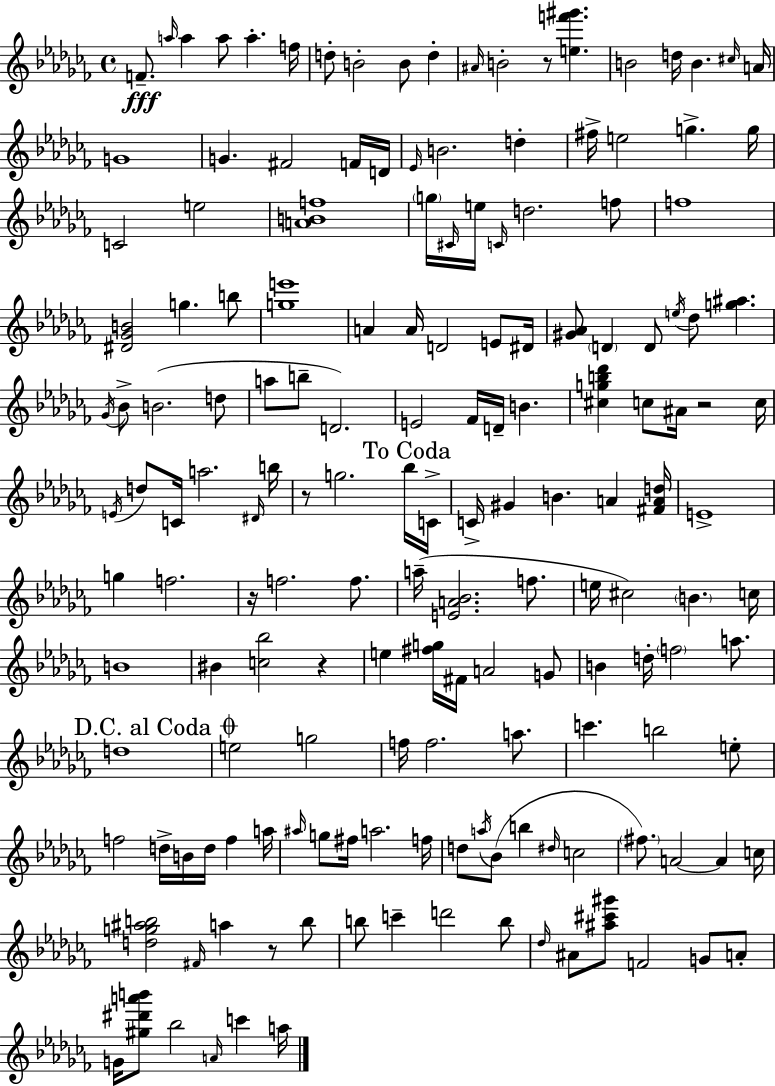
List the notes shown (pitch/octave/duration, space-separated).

F4/e. {A5/s} A5/q A5/e A5/q. F5/s D5/e B4/h B4/e D5/q {A#4/s} B4/h R/e [E5,F6,G#6]/q. B4/h D5/s B4/q. {C#5/s} A4/s G4/w G4/q. F#4/h F4/s D4/s {Eb4/s} B4/h. D5/q F#5/s E5/h G5/q. G5/s C4/h E5/h [A4,B4,F5]/w G5/s {C#4/s} E5/s {C4/s} D5/h. F5/e F5/w [D#4,Gb4,B4]/h G5/q. B5/e [G5,E6]/w A4/q A4/s D4/h E4/e D#4/s [G#4,Ab4]/e D4/q D4/e {E5/s} Db5/e [G5,A#5]/q. {Gb4/s} Bb4/e B4/h. D5/e A5/e B5/e D4/h. E4/h Fb4/s D4/s B4/q. [C#5,G5,B5,Db6]/q C5/e A#4/s R/h C5/s {E4/s} D5/e C4/s A5/h. {D#4/s} B5/s R/e G5/h. Bb5/s C4/s C4/s G#4/q B4/q. A4/q [F#4,A4,D5]/s E4/w G5/q F5/h. R/s F5/h. F5/e. A5/s [E4,A4,Bb4]/h. F5/e. E5/s C#5/h B4/q. C5/s B4/w B#4/q [C5,Bb5]/h R/q E5/q [F#5,G5]/s F#4/s A4/h G4/e B4/q D5/s F5/h A5/e. D5/w E5/h G5/h F5/s F5/h. A5/e. C6/q. B5/h E5/e F5/h D5/s B4/s D5/s F5/q A5/s {A#5/s} G5/e F#5/s A5/h. F5/s D5/e {A5/s} Bb4/e B5/q {D#5/s} C5/h F#5/e. A4/h A4/q C5/s [D5,G5,A#5,B5]/h {F#4/s} A5/q R/e B5/e B5/e C6/q D6/h B5/e {Db5/s} A#4/e [A#5,C#6,G#6]/e F4/h G4/e A4/e G4/s [G#5,D#6,A6,B6]/e Bb5/h {A4/s} C6/q A5/s